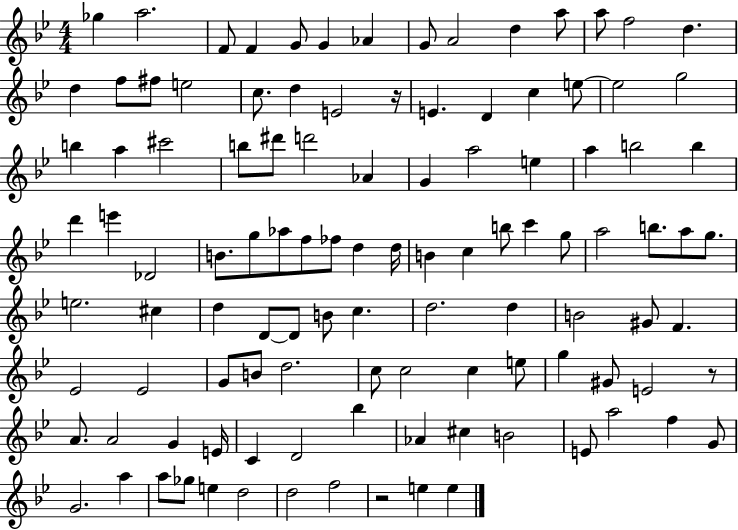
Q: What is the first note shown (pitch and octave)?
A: Gb5